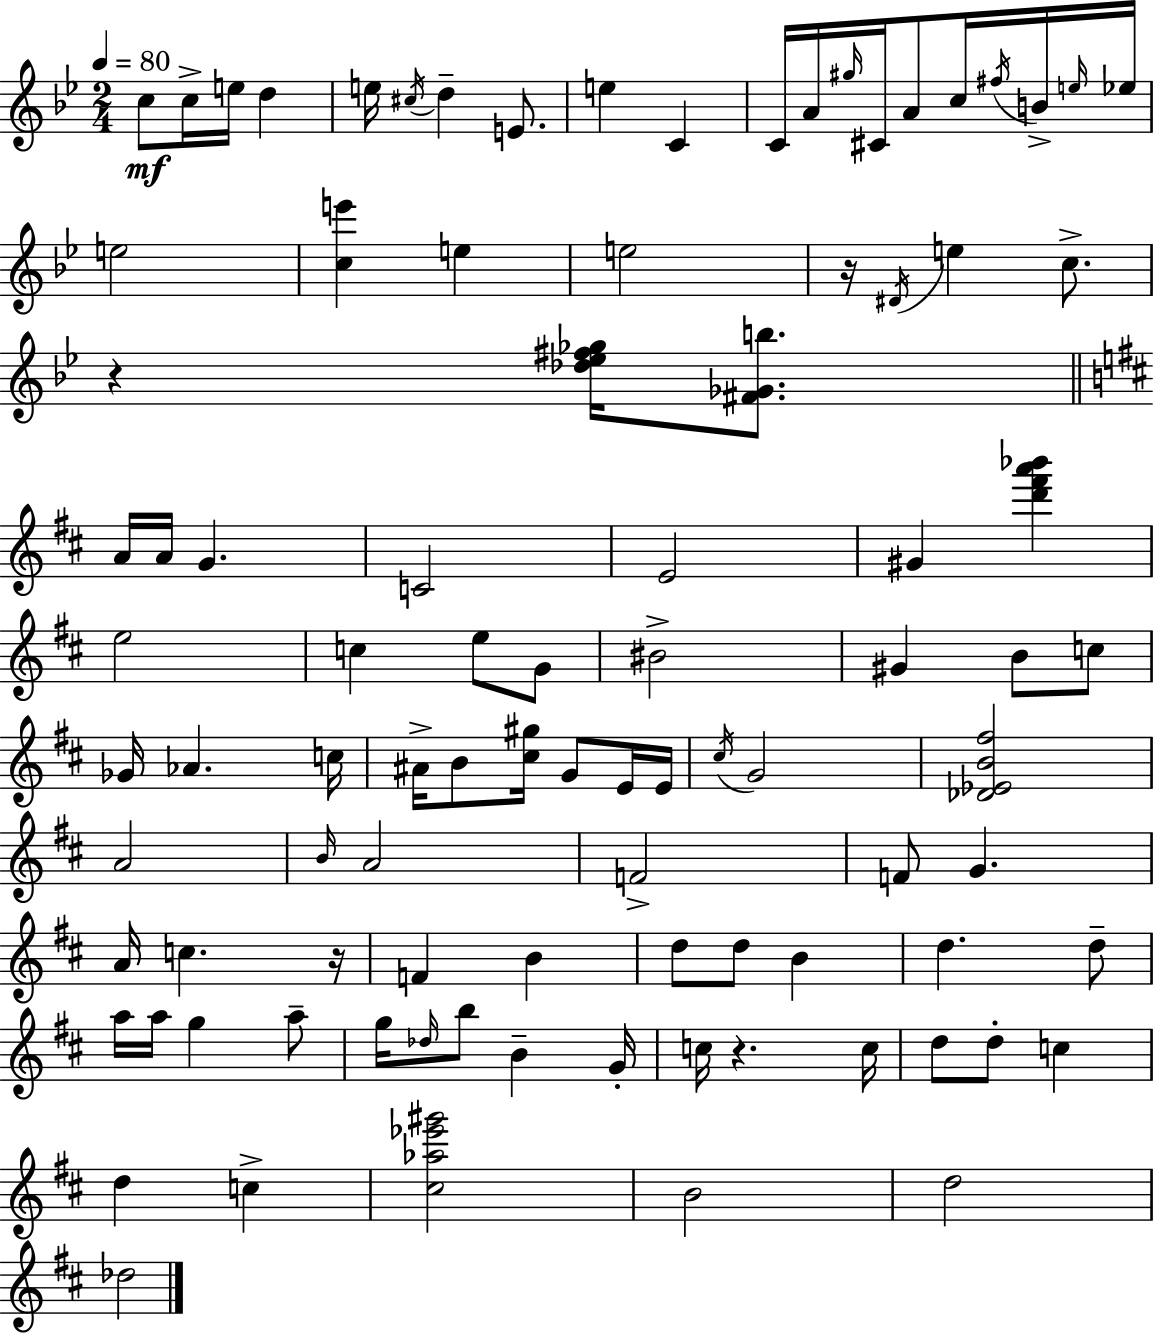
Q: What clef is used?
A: treble